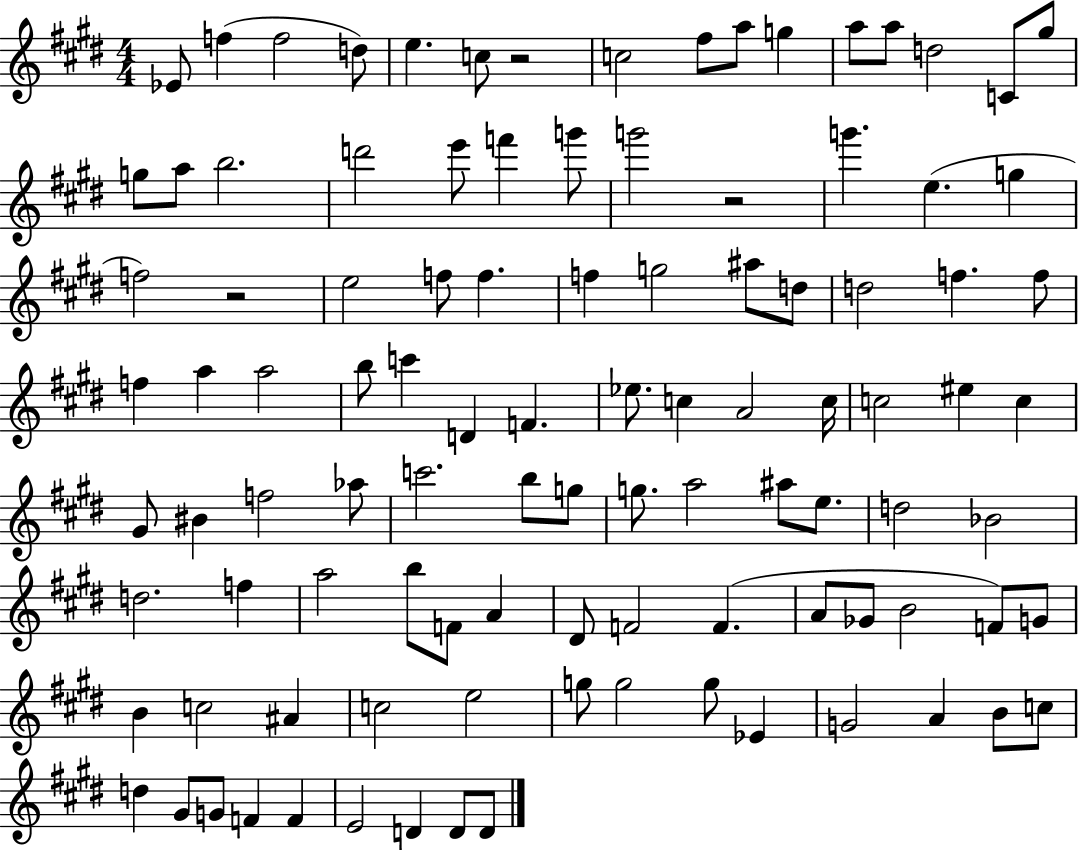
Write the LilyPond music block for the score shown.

{
  \clef treble
  \numericTimeSignature
  \time 4/4
  \key e \major
  ees'8 f''4( f''2 d''8) | e''4. c''8 r2 | c''2 fis''8 a''8 g''4 | a''8 a''8 d''2 c'8 gis''8 | \break g''8 a''8 b''2. | d'''2 e'''8 f'''4 g'''8 | g'''2 r2 | g'''4. e''4.( g''4 | \break f''2) r2 | e''2 f''8 f''4. | f''4 g''2 ais''8 d''8 | d''2 f''4. f''8 | \break f''4 a''4 a''2 | b''8 c'''4 d'4 f'4. | ees''8. c''4 a'2 c''16 | c''2 eis''4 c''4 | \break gis'8 bis'4 f''2 aes''8 | c'''2. b''8 g''8 | g''8. a''2 ais''8 e''8. | d''2 bes'2 | \break d''2. f''4 | a''2 b''8 f'8 a'4 | dis'8 f'2 f'4.( | a'8 ges'8 b'2 f'8) g'8 | \break b'4 c''2 ais'4 | c''2 e''2 | g''8 g''2 g''8 ees'4 | g'2 a'4 b'8 c''8 | \break d''4 gis'8 g'8 f'4 f'4 | e'2 d'4 d'8 d'8 | \bar "|."
}